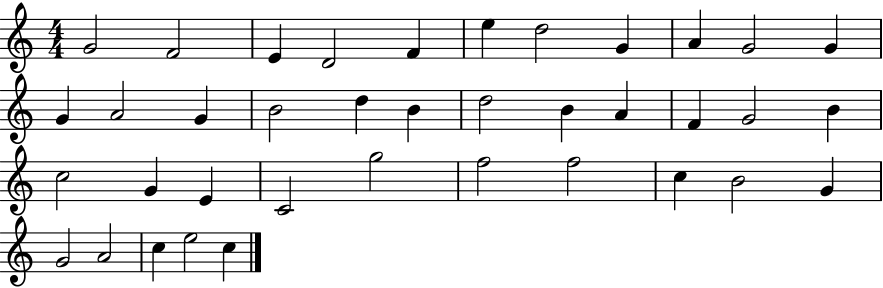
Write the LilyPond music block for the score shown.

{
  \clef treble
  \numericTimeSignature
  \time 4/4
  \key c \major
  g'2 f'2 | e'4 d'2 f'4 | e''4 d''2 g'4 | a'4 g'2 g'4 | \break g'4 a'2 g'4 | b'2 d''4 b'4 | d''2 b'4 a'4 | f'4 g'2 b'4 | \break c''2 g'4 e'4 | c'2 g''2 | f''2 f''2 | c''4 b'2 g'4 | \break g'2 a'2 | c''4 e''2 c''4 | \bar "|."
}